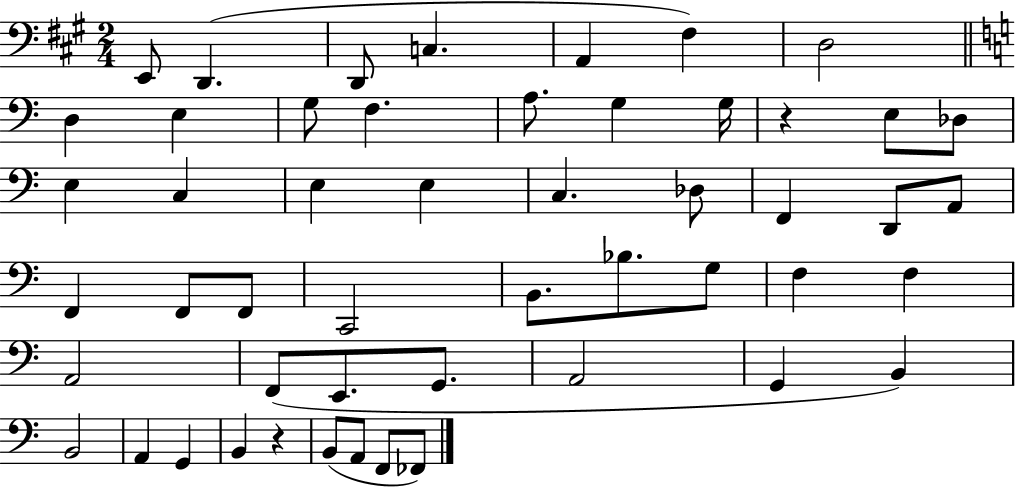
E2/e D2/q. D2/e C3/q. A2/q F#3/q D3/h D3/q E3/q G3/e F3/q. A3/e. G3/q G3/s R/q E3/e Db3/e E3/q C3/q E3/q E3/q C3/q. Db3/e F2/q D2/e A2/e F2/q F2/e F2/e C2/h B2/e. Bb3/e. G3/e F3/q F3/q A2/h F2/e E2/e. G2/e. A2/h G2/q B2/q B2/h A2/q G2/q B2/q R/q B2/e A2/e F2/e Fb2/e